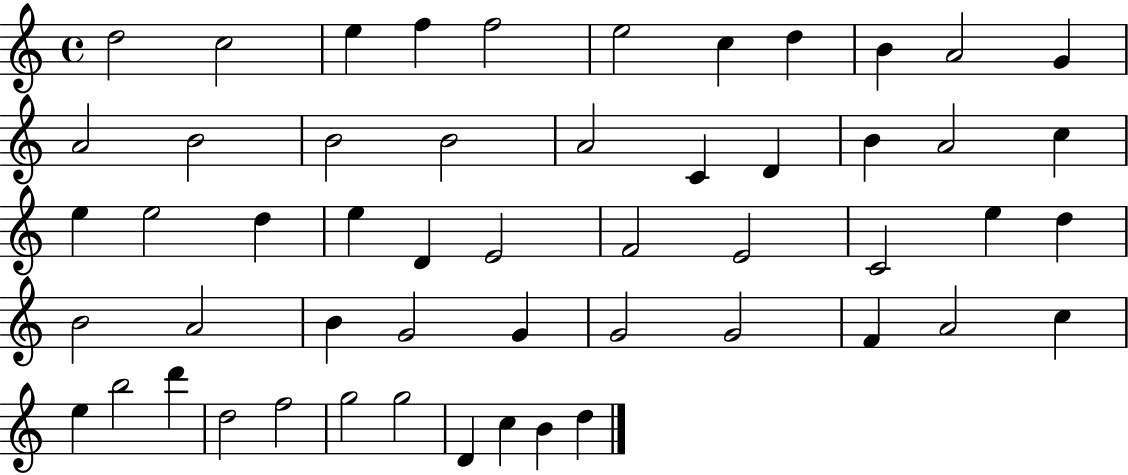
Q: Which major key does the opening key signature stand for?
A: C major